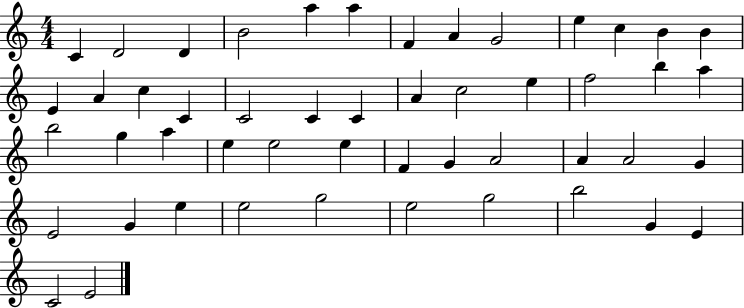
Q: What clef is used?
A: treble